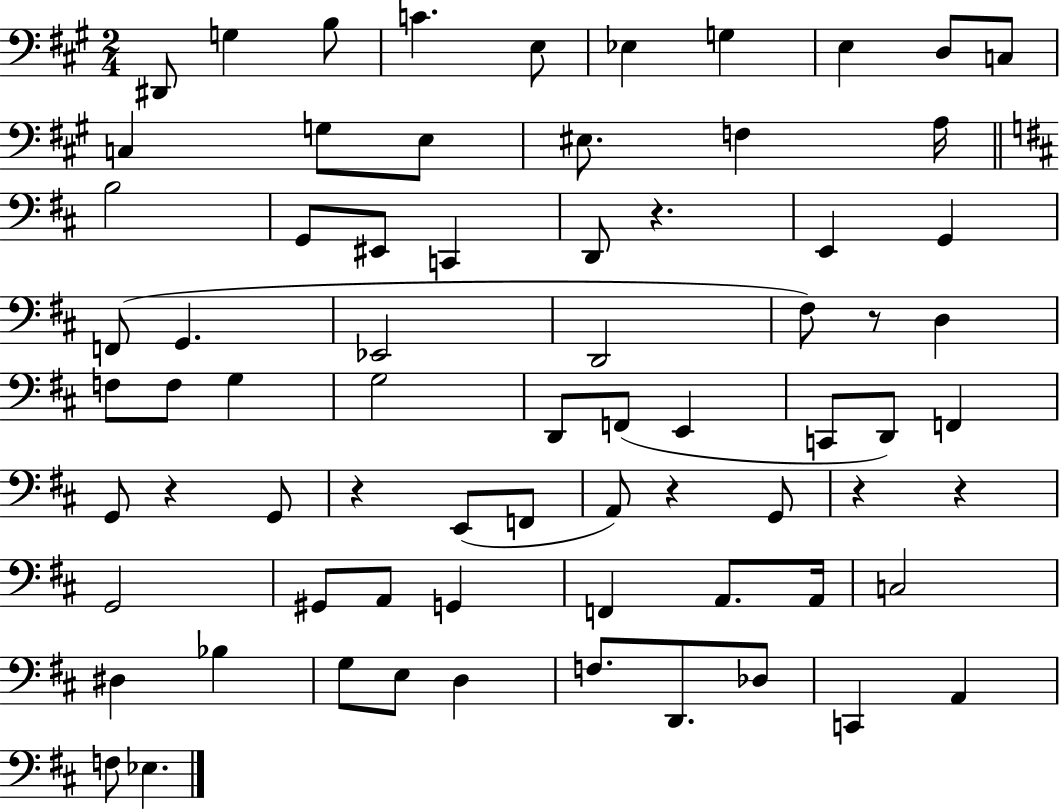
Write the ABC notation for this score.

X:1
T:
M:2/4
L:1/8
K:A clef=bass
^D,, =G,2 B, | =C3 E, | _E,2 =G,2 | E,2 D, =C, |
=C,2 =G, E, | ^E,3/2 =F,2 A,/2 ||
K:Bm clef=bass
B,4 | G,, ^E,, =C,,2 | D,, z3 | E,,2 G,,2 |
(=F,, G,,3 | _E,,4 | D,,4 | F,) z D,2 |
=F, =F, G,2 | G,4 | D,, (=F,, E,,2 | =C,, D,,) =F,,2 |
G,, z2 G,, | z2 (E,, =F,, | A,,) z2 G,, | z2 z2 |
G,,4 | ^G,, A,, =G,,2 | =F,,2 A,,3/2 A,,/2 | =C,4 |
^D,2 _B,2 | G, E, D,2 | =F,3/2 D,,3/2 _D, | =C,,2 A,,2 |
=F, _E,3 |]